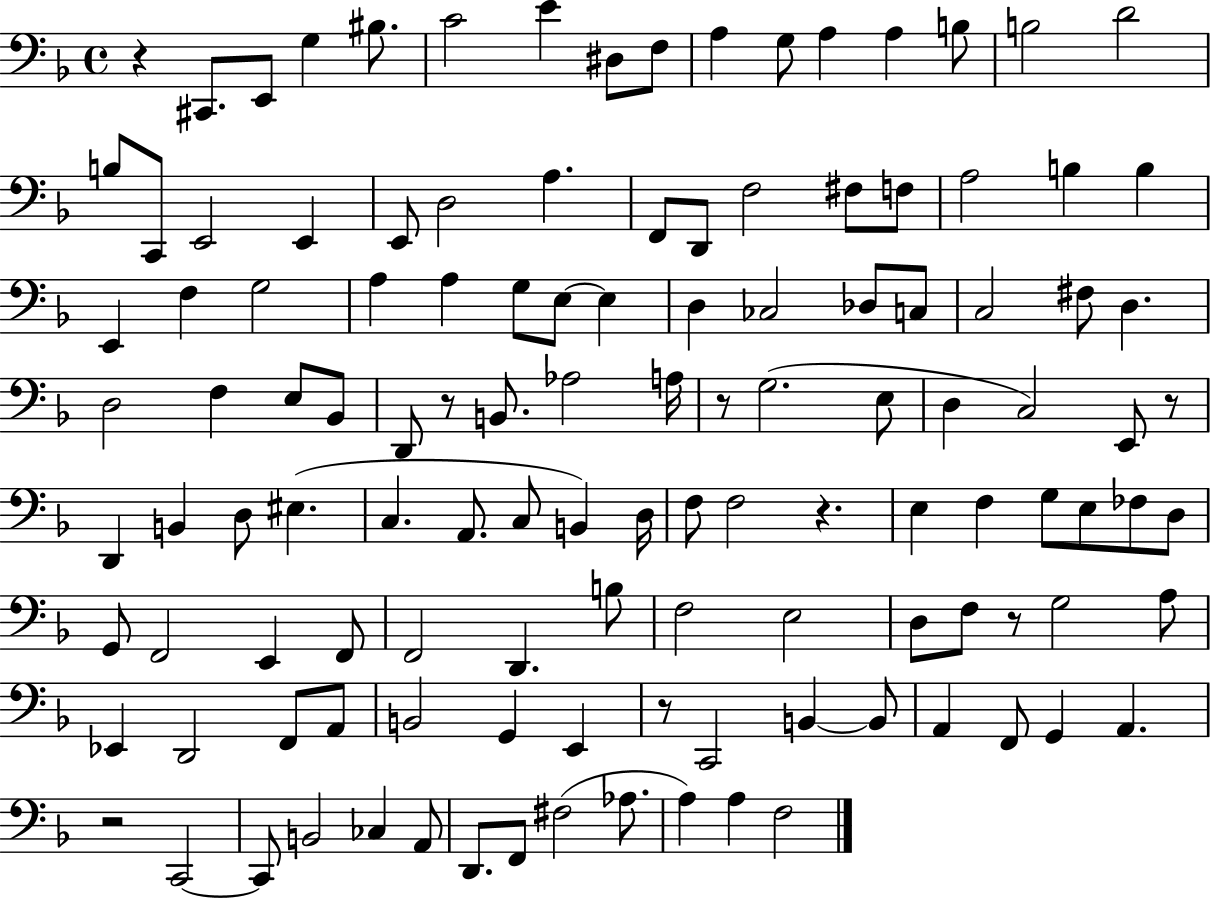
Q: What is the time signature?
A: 4/4